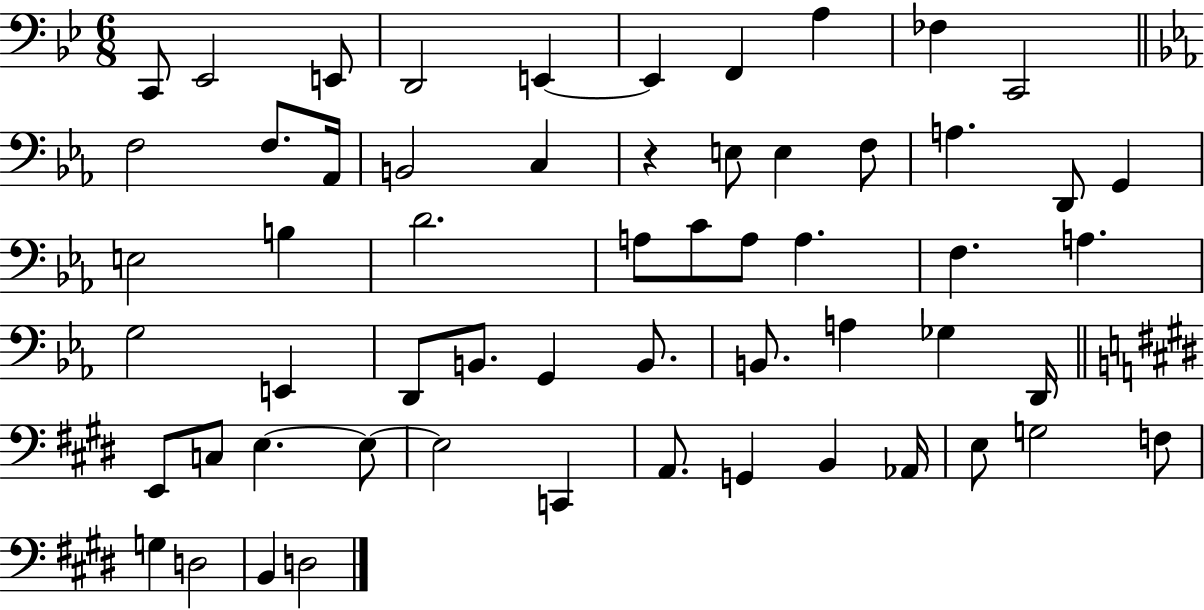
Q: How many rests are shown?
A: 1